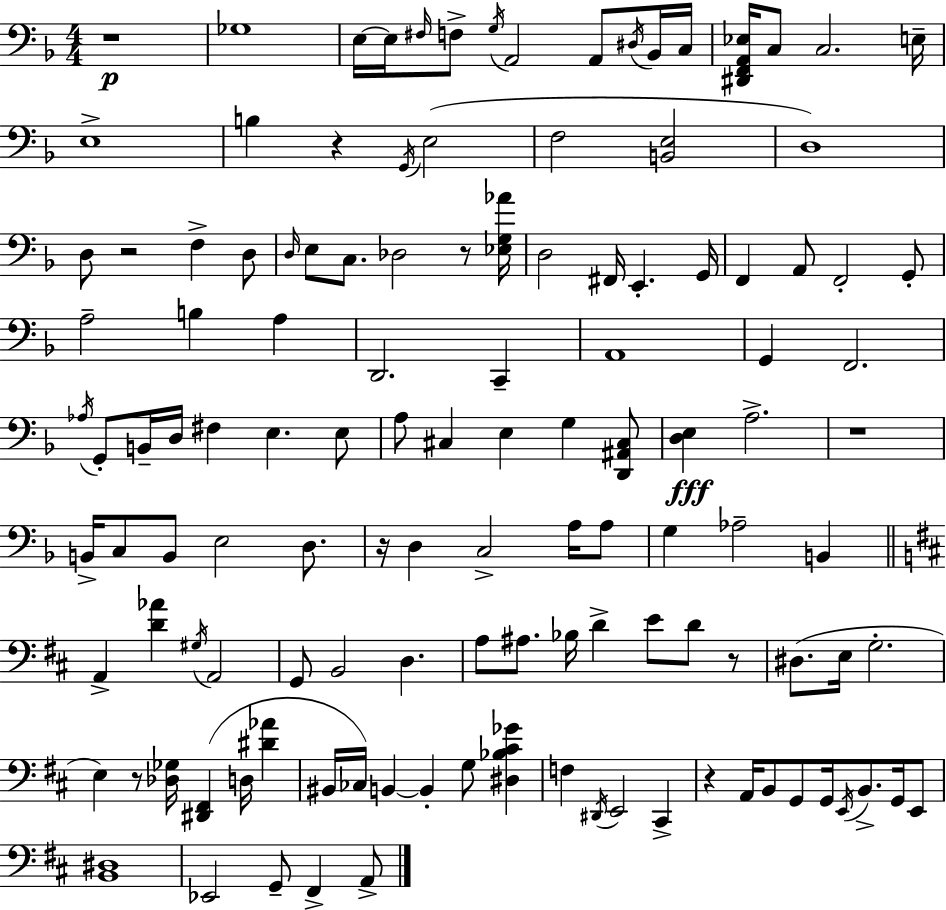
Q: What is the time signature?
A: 4/4